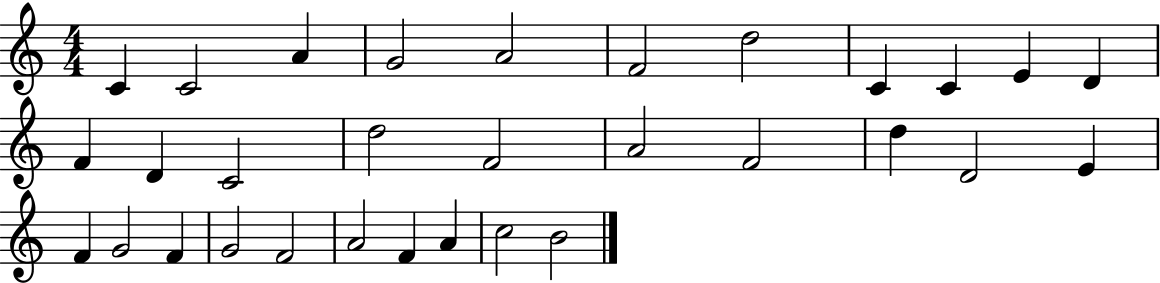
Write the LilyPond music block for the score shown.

{
  \clef treble
  \numericTimeSignature
  \time 4/4
  \key c \major
  c'4 c'2 a'4 | g'2 a'2 | f'2 d''2 | c'4 c'4 e'4 d'4 | \break f'4 d'4 c'2 | d''2 f'2 | a'2 f'2 | d''4 d'2 e'4 | \break f'4 g'2 f'4 | g'2 f'2 | a'2 f'4 a'4 | c''2 b'2 | \break \bar "|."
}